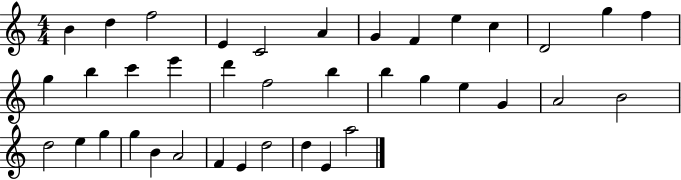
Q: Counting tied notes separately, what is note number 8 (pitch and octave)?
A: F4